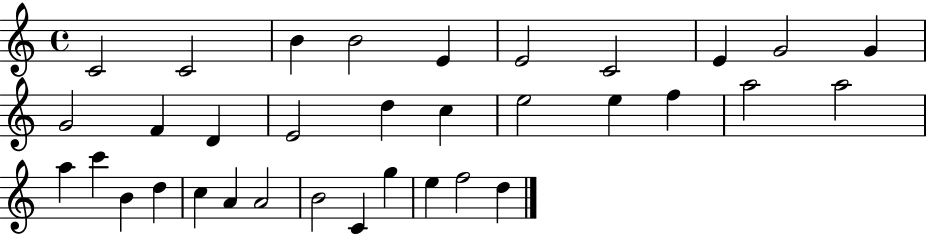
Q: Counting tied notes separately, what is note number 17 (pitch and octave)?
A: E5